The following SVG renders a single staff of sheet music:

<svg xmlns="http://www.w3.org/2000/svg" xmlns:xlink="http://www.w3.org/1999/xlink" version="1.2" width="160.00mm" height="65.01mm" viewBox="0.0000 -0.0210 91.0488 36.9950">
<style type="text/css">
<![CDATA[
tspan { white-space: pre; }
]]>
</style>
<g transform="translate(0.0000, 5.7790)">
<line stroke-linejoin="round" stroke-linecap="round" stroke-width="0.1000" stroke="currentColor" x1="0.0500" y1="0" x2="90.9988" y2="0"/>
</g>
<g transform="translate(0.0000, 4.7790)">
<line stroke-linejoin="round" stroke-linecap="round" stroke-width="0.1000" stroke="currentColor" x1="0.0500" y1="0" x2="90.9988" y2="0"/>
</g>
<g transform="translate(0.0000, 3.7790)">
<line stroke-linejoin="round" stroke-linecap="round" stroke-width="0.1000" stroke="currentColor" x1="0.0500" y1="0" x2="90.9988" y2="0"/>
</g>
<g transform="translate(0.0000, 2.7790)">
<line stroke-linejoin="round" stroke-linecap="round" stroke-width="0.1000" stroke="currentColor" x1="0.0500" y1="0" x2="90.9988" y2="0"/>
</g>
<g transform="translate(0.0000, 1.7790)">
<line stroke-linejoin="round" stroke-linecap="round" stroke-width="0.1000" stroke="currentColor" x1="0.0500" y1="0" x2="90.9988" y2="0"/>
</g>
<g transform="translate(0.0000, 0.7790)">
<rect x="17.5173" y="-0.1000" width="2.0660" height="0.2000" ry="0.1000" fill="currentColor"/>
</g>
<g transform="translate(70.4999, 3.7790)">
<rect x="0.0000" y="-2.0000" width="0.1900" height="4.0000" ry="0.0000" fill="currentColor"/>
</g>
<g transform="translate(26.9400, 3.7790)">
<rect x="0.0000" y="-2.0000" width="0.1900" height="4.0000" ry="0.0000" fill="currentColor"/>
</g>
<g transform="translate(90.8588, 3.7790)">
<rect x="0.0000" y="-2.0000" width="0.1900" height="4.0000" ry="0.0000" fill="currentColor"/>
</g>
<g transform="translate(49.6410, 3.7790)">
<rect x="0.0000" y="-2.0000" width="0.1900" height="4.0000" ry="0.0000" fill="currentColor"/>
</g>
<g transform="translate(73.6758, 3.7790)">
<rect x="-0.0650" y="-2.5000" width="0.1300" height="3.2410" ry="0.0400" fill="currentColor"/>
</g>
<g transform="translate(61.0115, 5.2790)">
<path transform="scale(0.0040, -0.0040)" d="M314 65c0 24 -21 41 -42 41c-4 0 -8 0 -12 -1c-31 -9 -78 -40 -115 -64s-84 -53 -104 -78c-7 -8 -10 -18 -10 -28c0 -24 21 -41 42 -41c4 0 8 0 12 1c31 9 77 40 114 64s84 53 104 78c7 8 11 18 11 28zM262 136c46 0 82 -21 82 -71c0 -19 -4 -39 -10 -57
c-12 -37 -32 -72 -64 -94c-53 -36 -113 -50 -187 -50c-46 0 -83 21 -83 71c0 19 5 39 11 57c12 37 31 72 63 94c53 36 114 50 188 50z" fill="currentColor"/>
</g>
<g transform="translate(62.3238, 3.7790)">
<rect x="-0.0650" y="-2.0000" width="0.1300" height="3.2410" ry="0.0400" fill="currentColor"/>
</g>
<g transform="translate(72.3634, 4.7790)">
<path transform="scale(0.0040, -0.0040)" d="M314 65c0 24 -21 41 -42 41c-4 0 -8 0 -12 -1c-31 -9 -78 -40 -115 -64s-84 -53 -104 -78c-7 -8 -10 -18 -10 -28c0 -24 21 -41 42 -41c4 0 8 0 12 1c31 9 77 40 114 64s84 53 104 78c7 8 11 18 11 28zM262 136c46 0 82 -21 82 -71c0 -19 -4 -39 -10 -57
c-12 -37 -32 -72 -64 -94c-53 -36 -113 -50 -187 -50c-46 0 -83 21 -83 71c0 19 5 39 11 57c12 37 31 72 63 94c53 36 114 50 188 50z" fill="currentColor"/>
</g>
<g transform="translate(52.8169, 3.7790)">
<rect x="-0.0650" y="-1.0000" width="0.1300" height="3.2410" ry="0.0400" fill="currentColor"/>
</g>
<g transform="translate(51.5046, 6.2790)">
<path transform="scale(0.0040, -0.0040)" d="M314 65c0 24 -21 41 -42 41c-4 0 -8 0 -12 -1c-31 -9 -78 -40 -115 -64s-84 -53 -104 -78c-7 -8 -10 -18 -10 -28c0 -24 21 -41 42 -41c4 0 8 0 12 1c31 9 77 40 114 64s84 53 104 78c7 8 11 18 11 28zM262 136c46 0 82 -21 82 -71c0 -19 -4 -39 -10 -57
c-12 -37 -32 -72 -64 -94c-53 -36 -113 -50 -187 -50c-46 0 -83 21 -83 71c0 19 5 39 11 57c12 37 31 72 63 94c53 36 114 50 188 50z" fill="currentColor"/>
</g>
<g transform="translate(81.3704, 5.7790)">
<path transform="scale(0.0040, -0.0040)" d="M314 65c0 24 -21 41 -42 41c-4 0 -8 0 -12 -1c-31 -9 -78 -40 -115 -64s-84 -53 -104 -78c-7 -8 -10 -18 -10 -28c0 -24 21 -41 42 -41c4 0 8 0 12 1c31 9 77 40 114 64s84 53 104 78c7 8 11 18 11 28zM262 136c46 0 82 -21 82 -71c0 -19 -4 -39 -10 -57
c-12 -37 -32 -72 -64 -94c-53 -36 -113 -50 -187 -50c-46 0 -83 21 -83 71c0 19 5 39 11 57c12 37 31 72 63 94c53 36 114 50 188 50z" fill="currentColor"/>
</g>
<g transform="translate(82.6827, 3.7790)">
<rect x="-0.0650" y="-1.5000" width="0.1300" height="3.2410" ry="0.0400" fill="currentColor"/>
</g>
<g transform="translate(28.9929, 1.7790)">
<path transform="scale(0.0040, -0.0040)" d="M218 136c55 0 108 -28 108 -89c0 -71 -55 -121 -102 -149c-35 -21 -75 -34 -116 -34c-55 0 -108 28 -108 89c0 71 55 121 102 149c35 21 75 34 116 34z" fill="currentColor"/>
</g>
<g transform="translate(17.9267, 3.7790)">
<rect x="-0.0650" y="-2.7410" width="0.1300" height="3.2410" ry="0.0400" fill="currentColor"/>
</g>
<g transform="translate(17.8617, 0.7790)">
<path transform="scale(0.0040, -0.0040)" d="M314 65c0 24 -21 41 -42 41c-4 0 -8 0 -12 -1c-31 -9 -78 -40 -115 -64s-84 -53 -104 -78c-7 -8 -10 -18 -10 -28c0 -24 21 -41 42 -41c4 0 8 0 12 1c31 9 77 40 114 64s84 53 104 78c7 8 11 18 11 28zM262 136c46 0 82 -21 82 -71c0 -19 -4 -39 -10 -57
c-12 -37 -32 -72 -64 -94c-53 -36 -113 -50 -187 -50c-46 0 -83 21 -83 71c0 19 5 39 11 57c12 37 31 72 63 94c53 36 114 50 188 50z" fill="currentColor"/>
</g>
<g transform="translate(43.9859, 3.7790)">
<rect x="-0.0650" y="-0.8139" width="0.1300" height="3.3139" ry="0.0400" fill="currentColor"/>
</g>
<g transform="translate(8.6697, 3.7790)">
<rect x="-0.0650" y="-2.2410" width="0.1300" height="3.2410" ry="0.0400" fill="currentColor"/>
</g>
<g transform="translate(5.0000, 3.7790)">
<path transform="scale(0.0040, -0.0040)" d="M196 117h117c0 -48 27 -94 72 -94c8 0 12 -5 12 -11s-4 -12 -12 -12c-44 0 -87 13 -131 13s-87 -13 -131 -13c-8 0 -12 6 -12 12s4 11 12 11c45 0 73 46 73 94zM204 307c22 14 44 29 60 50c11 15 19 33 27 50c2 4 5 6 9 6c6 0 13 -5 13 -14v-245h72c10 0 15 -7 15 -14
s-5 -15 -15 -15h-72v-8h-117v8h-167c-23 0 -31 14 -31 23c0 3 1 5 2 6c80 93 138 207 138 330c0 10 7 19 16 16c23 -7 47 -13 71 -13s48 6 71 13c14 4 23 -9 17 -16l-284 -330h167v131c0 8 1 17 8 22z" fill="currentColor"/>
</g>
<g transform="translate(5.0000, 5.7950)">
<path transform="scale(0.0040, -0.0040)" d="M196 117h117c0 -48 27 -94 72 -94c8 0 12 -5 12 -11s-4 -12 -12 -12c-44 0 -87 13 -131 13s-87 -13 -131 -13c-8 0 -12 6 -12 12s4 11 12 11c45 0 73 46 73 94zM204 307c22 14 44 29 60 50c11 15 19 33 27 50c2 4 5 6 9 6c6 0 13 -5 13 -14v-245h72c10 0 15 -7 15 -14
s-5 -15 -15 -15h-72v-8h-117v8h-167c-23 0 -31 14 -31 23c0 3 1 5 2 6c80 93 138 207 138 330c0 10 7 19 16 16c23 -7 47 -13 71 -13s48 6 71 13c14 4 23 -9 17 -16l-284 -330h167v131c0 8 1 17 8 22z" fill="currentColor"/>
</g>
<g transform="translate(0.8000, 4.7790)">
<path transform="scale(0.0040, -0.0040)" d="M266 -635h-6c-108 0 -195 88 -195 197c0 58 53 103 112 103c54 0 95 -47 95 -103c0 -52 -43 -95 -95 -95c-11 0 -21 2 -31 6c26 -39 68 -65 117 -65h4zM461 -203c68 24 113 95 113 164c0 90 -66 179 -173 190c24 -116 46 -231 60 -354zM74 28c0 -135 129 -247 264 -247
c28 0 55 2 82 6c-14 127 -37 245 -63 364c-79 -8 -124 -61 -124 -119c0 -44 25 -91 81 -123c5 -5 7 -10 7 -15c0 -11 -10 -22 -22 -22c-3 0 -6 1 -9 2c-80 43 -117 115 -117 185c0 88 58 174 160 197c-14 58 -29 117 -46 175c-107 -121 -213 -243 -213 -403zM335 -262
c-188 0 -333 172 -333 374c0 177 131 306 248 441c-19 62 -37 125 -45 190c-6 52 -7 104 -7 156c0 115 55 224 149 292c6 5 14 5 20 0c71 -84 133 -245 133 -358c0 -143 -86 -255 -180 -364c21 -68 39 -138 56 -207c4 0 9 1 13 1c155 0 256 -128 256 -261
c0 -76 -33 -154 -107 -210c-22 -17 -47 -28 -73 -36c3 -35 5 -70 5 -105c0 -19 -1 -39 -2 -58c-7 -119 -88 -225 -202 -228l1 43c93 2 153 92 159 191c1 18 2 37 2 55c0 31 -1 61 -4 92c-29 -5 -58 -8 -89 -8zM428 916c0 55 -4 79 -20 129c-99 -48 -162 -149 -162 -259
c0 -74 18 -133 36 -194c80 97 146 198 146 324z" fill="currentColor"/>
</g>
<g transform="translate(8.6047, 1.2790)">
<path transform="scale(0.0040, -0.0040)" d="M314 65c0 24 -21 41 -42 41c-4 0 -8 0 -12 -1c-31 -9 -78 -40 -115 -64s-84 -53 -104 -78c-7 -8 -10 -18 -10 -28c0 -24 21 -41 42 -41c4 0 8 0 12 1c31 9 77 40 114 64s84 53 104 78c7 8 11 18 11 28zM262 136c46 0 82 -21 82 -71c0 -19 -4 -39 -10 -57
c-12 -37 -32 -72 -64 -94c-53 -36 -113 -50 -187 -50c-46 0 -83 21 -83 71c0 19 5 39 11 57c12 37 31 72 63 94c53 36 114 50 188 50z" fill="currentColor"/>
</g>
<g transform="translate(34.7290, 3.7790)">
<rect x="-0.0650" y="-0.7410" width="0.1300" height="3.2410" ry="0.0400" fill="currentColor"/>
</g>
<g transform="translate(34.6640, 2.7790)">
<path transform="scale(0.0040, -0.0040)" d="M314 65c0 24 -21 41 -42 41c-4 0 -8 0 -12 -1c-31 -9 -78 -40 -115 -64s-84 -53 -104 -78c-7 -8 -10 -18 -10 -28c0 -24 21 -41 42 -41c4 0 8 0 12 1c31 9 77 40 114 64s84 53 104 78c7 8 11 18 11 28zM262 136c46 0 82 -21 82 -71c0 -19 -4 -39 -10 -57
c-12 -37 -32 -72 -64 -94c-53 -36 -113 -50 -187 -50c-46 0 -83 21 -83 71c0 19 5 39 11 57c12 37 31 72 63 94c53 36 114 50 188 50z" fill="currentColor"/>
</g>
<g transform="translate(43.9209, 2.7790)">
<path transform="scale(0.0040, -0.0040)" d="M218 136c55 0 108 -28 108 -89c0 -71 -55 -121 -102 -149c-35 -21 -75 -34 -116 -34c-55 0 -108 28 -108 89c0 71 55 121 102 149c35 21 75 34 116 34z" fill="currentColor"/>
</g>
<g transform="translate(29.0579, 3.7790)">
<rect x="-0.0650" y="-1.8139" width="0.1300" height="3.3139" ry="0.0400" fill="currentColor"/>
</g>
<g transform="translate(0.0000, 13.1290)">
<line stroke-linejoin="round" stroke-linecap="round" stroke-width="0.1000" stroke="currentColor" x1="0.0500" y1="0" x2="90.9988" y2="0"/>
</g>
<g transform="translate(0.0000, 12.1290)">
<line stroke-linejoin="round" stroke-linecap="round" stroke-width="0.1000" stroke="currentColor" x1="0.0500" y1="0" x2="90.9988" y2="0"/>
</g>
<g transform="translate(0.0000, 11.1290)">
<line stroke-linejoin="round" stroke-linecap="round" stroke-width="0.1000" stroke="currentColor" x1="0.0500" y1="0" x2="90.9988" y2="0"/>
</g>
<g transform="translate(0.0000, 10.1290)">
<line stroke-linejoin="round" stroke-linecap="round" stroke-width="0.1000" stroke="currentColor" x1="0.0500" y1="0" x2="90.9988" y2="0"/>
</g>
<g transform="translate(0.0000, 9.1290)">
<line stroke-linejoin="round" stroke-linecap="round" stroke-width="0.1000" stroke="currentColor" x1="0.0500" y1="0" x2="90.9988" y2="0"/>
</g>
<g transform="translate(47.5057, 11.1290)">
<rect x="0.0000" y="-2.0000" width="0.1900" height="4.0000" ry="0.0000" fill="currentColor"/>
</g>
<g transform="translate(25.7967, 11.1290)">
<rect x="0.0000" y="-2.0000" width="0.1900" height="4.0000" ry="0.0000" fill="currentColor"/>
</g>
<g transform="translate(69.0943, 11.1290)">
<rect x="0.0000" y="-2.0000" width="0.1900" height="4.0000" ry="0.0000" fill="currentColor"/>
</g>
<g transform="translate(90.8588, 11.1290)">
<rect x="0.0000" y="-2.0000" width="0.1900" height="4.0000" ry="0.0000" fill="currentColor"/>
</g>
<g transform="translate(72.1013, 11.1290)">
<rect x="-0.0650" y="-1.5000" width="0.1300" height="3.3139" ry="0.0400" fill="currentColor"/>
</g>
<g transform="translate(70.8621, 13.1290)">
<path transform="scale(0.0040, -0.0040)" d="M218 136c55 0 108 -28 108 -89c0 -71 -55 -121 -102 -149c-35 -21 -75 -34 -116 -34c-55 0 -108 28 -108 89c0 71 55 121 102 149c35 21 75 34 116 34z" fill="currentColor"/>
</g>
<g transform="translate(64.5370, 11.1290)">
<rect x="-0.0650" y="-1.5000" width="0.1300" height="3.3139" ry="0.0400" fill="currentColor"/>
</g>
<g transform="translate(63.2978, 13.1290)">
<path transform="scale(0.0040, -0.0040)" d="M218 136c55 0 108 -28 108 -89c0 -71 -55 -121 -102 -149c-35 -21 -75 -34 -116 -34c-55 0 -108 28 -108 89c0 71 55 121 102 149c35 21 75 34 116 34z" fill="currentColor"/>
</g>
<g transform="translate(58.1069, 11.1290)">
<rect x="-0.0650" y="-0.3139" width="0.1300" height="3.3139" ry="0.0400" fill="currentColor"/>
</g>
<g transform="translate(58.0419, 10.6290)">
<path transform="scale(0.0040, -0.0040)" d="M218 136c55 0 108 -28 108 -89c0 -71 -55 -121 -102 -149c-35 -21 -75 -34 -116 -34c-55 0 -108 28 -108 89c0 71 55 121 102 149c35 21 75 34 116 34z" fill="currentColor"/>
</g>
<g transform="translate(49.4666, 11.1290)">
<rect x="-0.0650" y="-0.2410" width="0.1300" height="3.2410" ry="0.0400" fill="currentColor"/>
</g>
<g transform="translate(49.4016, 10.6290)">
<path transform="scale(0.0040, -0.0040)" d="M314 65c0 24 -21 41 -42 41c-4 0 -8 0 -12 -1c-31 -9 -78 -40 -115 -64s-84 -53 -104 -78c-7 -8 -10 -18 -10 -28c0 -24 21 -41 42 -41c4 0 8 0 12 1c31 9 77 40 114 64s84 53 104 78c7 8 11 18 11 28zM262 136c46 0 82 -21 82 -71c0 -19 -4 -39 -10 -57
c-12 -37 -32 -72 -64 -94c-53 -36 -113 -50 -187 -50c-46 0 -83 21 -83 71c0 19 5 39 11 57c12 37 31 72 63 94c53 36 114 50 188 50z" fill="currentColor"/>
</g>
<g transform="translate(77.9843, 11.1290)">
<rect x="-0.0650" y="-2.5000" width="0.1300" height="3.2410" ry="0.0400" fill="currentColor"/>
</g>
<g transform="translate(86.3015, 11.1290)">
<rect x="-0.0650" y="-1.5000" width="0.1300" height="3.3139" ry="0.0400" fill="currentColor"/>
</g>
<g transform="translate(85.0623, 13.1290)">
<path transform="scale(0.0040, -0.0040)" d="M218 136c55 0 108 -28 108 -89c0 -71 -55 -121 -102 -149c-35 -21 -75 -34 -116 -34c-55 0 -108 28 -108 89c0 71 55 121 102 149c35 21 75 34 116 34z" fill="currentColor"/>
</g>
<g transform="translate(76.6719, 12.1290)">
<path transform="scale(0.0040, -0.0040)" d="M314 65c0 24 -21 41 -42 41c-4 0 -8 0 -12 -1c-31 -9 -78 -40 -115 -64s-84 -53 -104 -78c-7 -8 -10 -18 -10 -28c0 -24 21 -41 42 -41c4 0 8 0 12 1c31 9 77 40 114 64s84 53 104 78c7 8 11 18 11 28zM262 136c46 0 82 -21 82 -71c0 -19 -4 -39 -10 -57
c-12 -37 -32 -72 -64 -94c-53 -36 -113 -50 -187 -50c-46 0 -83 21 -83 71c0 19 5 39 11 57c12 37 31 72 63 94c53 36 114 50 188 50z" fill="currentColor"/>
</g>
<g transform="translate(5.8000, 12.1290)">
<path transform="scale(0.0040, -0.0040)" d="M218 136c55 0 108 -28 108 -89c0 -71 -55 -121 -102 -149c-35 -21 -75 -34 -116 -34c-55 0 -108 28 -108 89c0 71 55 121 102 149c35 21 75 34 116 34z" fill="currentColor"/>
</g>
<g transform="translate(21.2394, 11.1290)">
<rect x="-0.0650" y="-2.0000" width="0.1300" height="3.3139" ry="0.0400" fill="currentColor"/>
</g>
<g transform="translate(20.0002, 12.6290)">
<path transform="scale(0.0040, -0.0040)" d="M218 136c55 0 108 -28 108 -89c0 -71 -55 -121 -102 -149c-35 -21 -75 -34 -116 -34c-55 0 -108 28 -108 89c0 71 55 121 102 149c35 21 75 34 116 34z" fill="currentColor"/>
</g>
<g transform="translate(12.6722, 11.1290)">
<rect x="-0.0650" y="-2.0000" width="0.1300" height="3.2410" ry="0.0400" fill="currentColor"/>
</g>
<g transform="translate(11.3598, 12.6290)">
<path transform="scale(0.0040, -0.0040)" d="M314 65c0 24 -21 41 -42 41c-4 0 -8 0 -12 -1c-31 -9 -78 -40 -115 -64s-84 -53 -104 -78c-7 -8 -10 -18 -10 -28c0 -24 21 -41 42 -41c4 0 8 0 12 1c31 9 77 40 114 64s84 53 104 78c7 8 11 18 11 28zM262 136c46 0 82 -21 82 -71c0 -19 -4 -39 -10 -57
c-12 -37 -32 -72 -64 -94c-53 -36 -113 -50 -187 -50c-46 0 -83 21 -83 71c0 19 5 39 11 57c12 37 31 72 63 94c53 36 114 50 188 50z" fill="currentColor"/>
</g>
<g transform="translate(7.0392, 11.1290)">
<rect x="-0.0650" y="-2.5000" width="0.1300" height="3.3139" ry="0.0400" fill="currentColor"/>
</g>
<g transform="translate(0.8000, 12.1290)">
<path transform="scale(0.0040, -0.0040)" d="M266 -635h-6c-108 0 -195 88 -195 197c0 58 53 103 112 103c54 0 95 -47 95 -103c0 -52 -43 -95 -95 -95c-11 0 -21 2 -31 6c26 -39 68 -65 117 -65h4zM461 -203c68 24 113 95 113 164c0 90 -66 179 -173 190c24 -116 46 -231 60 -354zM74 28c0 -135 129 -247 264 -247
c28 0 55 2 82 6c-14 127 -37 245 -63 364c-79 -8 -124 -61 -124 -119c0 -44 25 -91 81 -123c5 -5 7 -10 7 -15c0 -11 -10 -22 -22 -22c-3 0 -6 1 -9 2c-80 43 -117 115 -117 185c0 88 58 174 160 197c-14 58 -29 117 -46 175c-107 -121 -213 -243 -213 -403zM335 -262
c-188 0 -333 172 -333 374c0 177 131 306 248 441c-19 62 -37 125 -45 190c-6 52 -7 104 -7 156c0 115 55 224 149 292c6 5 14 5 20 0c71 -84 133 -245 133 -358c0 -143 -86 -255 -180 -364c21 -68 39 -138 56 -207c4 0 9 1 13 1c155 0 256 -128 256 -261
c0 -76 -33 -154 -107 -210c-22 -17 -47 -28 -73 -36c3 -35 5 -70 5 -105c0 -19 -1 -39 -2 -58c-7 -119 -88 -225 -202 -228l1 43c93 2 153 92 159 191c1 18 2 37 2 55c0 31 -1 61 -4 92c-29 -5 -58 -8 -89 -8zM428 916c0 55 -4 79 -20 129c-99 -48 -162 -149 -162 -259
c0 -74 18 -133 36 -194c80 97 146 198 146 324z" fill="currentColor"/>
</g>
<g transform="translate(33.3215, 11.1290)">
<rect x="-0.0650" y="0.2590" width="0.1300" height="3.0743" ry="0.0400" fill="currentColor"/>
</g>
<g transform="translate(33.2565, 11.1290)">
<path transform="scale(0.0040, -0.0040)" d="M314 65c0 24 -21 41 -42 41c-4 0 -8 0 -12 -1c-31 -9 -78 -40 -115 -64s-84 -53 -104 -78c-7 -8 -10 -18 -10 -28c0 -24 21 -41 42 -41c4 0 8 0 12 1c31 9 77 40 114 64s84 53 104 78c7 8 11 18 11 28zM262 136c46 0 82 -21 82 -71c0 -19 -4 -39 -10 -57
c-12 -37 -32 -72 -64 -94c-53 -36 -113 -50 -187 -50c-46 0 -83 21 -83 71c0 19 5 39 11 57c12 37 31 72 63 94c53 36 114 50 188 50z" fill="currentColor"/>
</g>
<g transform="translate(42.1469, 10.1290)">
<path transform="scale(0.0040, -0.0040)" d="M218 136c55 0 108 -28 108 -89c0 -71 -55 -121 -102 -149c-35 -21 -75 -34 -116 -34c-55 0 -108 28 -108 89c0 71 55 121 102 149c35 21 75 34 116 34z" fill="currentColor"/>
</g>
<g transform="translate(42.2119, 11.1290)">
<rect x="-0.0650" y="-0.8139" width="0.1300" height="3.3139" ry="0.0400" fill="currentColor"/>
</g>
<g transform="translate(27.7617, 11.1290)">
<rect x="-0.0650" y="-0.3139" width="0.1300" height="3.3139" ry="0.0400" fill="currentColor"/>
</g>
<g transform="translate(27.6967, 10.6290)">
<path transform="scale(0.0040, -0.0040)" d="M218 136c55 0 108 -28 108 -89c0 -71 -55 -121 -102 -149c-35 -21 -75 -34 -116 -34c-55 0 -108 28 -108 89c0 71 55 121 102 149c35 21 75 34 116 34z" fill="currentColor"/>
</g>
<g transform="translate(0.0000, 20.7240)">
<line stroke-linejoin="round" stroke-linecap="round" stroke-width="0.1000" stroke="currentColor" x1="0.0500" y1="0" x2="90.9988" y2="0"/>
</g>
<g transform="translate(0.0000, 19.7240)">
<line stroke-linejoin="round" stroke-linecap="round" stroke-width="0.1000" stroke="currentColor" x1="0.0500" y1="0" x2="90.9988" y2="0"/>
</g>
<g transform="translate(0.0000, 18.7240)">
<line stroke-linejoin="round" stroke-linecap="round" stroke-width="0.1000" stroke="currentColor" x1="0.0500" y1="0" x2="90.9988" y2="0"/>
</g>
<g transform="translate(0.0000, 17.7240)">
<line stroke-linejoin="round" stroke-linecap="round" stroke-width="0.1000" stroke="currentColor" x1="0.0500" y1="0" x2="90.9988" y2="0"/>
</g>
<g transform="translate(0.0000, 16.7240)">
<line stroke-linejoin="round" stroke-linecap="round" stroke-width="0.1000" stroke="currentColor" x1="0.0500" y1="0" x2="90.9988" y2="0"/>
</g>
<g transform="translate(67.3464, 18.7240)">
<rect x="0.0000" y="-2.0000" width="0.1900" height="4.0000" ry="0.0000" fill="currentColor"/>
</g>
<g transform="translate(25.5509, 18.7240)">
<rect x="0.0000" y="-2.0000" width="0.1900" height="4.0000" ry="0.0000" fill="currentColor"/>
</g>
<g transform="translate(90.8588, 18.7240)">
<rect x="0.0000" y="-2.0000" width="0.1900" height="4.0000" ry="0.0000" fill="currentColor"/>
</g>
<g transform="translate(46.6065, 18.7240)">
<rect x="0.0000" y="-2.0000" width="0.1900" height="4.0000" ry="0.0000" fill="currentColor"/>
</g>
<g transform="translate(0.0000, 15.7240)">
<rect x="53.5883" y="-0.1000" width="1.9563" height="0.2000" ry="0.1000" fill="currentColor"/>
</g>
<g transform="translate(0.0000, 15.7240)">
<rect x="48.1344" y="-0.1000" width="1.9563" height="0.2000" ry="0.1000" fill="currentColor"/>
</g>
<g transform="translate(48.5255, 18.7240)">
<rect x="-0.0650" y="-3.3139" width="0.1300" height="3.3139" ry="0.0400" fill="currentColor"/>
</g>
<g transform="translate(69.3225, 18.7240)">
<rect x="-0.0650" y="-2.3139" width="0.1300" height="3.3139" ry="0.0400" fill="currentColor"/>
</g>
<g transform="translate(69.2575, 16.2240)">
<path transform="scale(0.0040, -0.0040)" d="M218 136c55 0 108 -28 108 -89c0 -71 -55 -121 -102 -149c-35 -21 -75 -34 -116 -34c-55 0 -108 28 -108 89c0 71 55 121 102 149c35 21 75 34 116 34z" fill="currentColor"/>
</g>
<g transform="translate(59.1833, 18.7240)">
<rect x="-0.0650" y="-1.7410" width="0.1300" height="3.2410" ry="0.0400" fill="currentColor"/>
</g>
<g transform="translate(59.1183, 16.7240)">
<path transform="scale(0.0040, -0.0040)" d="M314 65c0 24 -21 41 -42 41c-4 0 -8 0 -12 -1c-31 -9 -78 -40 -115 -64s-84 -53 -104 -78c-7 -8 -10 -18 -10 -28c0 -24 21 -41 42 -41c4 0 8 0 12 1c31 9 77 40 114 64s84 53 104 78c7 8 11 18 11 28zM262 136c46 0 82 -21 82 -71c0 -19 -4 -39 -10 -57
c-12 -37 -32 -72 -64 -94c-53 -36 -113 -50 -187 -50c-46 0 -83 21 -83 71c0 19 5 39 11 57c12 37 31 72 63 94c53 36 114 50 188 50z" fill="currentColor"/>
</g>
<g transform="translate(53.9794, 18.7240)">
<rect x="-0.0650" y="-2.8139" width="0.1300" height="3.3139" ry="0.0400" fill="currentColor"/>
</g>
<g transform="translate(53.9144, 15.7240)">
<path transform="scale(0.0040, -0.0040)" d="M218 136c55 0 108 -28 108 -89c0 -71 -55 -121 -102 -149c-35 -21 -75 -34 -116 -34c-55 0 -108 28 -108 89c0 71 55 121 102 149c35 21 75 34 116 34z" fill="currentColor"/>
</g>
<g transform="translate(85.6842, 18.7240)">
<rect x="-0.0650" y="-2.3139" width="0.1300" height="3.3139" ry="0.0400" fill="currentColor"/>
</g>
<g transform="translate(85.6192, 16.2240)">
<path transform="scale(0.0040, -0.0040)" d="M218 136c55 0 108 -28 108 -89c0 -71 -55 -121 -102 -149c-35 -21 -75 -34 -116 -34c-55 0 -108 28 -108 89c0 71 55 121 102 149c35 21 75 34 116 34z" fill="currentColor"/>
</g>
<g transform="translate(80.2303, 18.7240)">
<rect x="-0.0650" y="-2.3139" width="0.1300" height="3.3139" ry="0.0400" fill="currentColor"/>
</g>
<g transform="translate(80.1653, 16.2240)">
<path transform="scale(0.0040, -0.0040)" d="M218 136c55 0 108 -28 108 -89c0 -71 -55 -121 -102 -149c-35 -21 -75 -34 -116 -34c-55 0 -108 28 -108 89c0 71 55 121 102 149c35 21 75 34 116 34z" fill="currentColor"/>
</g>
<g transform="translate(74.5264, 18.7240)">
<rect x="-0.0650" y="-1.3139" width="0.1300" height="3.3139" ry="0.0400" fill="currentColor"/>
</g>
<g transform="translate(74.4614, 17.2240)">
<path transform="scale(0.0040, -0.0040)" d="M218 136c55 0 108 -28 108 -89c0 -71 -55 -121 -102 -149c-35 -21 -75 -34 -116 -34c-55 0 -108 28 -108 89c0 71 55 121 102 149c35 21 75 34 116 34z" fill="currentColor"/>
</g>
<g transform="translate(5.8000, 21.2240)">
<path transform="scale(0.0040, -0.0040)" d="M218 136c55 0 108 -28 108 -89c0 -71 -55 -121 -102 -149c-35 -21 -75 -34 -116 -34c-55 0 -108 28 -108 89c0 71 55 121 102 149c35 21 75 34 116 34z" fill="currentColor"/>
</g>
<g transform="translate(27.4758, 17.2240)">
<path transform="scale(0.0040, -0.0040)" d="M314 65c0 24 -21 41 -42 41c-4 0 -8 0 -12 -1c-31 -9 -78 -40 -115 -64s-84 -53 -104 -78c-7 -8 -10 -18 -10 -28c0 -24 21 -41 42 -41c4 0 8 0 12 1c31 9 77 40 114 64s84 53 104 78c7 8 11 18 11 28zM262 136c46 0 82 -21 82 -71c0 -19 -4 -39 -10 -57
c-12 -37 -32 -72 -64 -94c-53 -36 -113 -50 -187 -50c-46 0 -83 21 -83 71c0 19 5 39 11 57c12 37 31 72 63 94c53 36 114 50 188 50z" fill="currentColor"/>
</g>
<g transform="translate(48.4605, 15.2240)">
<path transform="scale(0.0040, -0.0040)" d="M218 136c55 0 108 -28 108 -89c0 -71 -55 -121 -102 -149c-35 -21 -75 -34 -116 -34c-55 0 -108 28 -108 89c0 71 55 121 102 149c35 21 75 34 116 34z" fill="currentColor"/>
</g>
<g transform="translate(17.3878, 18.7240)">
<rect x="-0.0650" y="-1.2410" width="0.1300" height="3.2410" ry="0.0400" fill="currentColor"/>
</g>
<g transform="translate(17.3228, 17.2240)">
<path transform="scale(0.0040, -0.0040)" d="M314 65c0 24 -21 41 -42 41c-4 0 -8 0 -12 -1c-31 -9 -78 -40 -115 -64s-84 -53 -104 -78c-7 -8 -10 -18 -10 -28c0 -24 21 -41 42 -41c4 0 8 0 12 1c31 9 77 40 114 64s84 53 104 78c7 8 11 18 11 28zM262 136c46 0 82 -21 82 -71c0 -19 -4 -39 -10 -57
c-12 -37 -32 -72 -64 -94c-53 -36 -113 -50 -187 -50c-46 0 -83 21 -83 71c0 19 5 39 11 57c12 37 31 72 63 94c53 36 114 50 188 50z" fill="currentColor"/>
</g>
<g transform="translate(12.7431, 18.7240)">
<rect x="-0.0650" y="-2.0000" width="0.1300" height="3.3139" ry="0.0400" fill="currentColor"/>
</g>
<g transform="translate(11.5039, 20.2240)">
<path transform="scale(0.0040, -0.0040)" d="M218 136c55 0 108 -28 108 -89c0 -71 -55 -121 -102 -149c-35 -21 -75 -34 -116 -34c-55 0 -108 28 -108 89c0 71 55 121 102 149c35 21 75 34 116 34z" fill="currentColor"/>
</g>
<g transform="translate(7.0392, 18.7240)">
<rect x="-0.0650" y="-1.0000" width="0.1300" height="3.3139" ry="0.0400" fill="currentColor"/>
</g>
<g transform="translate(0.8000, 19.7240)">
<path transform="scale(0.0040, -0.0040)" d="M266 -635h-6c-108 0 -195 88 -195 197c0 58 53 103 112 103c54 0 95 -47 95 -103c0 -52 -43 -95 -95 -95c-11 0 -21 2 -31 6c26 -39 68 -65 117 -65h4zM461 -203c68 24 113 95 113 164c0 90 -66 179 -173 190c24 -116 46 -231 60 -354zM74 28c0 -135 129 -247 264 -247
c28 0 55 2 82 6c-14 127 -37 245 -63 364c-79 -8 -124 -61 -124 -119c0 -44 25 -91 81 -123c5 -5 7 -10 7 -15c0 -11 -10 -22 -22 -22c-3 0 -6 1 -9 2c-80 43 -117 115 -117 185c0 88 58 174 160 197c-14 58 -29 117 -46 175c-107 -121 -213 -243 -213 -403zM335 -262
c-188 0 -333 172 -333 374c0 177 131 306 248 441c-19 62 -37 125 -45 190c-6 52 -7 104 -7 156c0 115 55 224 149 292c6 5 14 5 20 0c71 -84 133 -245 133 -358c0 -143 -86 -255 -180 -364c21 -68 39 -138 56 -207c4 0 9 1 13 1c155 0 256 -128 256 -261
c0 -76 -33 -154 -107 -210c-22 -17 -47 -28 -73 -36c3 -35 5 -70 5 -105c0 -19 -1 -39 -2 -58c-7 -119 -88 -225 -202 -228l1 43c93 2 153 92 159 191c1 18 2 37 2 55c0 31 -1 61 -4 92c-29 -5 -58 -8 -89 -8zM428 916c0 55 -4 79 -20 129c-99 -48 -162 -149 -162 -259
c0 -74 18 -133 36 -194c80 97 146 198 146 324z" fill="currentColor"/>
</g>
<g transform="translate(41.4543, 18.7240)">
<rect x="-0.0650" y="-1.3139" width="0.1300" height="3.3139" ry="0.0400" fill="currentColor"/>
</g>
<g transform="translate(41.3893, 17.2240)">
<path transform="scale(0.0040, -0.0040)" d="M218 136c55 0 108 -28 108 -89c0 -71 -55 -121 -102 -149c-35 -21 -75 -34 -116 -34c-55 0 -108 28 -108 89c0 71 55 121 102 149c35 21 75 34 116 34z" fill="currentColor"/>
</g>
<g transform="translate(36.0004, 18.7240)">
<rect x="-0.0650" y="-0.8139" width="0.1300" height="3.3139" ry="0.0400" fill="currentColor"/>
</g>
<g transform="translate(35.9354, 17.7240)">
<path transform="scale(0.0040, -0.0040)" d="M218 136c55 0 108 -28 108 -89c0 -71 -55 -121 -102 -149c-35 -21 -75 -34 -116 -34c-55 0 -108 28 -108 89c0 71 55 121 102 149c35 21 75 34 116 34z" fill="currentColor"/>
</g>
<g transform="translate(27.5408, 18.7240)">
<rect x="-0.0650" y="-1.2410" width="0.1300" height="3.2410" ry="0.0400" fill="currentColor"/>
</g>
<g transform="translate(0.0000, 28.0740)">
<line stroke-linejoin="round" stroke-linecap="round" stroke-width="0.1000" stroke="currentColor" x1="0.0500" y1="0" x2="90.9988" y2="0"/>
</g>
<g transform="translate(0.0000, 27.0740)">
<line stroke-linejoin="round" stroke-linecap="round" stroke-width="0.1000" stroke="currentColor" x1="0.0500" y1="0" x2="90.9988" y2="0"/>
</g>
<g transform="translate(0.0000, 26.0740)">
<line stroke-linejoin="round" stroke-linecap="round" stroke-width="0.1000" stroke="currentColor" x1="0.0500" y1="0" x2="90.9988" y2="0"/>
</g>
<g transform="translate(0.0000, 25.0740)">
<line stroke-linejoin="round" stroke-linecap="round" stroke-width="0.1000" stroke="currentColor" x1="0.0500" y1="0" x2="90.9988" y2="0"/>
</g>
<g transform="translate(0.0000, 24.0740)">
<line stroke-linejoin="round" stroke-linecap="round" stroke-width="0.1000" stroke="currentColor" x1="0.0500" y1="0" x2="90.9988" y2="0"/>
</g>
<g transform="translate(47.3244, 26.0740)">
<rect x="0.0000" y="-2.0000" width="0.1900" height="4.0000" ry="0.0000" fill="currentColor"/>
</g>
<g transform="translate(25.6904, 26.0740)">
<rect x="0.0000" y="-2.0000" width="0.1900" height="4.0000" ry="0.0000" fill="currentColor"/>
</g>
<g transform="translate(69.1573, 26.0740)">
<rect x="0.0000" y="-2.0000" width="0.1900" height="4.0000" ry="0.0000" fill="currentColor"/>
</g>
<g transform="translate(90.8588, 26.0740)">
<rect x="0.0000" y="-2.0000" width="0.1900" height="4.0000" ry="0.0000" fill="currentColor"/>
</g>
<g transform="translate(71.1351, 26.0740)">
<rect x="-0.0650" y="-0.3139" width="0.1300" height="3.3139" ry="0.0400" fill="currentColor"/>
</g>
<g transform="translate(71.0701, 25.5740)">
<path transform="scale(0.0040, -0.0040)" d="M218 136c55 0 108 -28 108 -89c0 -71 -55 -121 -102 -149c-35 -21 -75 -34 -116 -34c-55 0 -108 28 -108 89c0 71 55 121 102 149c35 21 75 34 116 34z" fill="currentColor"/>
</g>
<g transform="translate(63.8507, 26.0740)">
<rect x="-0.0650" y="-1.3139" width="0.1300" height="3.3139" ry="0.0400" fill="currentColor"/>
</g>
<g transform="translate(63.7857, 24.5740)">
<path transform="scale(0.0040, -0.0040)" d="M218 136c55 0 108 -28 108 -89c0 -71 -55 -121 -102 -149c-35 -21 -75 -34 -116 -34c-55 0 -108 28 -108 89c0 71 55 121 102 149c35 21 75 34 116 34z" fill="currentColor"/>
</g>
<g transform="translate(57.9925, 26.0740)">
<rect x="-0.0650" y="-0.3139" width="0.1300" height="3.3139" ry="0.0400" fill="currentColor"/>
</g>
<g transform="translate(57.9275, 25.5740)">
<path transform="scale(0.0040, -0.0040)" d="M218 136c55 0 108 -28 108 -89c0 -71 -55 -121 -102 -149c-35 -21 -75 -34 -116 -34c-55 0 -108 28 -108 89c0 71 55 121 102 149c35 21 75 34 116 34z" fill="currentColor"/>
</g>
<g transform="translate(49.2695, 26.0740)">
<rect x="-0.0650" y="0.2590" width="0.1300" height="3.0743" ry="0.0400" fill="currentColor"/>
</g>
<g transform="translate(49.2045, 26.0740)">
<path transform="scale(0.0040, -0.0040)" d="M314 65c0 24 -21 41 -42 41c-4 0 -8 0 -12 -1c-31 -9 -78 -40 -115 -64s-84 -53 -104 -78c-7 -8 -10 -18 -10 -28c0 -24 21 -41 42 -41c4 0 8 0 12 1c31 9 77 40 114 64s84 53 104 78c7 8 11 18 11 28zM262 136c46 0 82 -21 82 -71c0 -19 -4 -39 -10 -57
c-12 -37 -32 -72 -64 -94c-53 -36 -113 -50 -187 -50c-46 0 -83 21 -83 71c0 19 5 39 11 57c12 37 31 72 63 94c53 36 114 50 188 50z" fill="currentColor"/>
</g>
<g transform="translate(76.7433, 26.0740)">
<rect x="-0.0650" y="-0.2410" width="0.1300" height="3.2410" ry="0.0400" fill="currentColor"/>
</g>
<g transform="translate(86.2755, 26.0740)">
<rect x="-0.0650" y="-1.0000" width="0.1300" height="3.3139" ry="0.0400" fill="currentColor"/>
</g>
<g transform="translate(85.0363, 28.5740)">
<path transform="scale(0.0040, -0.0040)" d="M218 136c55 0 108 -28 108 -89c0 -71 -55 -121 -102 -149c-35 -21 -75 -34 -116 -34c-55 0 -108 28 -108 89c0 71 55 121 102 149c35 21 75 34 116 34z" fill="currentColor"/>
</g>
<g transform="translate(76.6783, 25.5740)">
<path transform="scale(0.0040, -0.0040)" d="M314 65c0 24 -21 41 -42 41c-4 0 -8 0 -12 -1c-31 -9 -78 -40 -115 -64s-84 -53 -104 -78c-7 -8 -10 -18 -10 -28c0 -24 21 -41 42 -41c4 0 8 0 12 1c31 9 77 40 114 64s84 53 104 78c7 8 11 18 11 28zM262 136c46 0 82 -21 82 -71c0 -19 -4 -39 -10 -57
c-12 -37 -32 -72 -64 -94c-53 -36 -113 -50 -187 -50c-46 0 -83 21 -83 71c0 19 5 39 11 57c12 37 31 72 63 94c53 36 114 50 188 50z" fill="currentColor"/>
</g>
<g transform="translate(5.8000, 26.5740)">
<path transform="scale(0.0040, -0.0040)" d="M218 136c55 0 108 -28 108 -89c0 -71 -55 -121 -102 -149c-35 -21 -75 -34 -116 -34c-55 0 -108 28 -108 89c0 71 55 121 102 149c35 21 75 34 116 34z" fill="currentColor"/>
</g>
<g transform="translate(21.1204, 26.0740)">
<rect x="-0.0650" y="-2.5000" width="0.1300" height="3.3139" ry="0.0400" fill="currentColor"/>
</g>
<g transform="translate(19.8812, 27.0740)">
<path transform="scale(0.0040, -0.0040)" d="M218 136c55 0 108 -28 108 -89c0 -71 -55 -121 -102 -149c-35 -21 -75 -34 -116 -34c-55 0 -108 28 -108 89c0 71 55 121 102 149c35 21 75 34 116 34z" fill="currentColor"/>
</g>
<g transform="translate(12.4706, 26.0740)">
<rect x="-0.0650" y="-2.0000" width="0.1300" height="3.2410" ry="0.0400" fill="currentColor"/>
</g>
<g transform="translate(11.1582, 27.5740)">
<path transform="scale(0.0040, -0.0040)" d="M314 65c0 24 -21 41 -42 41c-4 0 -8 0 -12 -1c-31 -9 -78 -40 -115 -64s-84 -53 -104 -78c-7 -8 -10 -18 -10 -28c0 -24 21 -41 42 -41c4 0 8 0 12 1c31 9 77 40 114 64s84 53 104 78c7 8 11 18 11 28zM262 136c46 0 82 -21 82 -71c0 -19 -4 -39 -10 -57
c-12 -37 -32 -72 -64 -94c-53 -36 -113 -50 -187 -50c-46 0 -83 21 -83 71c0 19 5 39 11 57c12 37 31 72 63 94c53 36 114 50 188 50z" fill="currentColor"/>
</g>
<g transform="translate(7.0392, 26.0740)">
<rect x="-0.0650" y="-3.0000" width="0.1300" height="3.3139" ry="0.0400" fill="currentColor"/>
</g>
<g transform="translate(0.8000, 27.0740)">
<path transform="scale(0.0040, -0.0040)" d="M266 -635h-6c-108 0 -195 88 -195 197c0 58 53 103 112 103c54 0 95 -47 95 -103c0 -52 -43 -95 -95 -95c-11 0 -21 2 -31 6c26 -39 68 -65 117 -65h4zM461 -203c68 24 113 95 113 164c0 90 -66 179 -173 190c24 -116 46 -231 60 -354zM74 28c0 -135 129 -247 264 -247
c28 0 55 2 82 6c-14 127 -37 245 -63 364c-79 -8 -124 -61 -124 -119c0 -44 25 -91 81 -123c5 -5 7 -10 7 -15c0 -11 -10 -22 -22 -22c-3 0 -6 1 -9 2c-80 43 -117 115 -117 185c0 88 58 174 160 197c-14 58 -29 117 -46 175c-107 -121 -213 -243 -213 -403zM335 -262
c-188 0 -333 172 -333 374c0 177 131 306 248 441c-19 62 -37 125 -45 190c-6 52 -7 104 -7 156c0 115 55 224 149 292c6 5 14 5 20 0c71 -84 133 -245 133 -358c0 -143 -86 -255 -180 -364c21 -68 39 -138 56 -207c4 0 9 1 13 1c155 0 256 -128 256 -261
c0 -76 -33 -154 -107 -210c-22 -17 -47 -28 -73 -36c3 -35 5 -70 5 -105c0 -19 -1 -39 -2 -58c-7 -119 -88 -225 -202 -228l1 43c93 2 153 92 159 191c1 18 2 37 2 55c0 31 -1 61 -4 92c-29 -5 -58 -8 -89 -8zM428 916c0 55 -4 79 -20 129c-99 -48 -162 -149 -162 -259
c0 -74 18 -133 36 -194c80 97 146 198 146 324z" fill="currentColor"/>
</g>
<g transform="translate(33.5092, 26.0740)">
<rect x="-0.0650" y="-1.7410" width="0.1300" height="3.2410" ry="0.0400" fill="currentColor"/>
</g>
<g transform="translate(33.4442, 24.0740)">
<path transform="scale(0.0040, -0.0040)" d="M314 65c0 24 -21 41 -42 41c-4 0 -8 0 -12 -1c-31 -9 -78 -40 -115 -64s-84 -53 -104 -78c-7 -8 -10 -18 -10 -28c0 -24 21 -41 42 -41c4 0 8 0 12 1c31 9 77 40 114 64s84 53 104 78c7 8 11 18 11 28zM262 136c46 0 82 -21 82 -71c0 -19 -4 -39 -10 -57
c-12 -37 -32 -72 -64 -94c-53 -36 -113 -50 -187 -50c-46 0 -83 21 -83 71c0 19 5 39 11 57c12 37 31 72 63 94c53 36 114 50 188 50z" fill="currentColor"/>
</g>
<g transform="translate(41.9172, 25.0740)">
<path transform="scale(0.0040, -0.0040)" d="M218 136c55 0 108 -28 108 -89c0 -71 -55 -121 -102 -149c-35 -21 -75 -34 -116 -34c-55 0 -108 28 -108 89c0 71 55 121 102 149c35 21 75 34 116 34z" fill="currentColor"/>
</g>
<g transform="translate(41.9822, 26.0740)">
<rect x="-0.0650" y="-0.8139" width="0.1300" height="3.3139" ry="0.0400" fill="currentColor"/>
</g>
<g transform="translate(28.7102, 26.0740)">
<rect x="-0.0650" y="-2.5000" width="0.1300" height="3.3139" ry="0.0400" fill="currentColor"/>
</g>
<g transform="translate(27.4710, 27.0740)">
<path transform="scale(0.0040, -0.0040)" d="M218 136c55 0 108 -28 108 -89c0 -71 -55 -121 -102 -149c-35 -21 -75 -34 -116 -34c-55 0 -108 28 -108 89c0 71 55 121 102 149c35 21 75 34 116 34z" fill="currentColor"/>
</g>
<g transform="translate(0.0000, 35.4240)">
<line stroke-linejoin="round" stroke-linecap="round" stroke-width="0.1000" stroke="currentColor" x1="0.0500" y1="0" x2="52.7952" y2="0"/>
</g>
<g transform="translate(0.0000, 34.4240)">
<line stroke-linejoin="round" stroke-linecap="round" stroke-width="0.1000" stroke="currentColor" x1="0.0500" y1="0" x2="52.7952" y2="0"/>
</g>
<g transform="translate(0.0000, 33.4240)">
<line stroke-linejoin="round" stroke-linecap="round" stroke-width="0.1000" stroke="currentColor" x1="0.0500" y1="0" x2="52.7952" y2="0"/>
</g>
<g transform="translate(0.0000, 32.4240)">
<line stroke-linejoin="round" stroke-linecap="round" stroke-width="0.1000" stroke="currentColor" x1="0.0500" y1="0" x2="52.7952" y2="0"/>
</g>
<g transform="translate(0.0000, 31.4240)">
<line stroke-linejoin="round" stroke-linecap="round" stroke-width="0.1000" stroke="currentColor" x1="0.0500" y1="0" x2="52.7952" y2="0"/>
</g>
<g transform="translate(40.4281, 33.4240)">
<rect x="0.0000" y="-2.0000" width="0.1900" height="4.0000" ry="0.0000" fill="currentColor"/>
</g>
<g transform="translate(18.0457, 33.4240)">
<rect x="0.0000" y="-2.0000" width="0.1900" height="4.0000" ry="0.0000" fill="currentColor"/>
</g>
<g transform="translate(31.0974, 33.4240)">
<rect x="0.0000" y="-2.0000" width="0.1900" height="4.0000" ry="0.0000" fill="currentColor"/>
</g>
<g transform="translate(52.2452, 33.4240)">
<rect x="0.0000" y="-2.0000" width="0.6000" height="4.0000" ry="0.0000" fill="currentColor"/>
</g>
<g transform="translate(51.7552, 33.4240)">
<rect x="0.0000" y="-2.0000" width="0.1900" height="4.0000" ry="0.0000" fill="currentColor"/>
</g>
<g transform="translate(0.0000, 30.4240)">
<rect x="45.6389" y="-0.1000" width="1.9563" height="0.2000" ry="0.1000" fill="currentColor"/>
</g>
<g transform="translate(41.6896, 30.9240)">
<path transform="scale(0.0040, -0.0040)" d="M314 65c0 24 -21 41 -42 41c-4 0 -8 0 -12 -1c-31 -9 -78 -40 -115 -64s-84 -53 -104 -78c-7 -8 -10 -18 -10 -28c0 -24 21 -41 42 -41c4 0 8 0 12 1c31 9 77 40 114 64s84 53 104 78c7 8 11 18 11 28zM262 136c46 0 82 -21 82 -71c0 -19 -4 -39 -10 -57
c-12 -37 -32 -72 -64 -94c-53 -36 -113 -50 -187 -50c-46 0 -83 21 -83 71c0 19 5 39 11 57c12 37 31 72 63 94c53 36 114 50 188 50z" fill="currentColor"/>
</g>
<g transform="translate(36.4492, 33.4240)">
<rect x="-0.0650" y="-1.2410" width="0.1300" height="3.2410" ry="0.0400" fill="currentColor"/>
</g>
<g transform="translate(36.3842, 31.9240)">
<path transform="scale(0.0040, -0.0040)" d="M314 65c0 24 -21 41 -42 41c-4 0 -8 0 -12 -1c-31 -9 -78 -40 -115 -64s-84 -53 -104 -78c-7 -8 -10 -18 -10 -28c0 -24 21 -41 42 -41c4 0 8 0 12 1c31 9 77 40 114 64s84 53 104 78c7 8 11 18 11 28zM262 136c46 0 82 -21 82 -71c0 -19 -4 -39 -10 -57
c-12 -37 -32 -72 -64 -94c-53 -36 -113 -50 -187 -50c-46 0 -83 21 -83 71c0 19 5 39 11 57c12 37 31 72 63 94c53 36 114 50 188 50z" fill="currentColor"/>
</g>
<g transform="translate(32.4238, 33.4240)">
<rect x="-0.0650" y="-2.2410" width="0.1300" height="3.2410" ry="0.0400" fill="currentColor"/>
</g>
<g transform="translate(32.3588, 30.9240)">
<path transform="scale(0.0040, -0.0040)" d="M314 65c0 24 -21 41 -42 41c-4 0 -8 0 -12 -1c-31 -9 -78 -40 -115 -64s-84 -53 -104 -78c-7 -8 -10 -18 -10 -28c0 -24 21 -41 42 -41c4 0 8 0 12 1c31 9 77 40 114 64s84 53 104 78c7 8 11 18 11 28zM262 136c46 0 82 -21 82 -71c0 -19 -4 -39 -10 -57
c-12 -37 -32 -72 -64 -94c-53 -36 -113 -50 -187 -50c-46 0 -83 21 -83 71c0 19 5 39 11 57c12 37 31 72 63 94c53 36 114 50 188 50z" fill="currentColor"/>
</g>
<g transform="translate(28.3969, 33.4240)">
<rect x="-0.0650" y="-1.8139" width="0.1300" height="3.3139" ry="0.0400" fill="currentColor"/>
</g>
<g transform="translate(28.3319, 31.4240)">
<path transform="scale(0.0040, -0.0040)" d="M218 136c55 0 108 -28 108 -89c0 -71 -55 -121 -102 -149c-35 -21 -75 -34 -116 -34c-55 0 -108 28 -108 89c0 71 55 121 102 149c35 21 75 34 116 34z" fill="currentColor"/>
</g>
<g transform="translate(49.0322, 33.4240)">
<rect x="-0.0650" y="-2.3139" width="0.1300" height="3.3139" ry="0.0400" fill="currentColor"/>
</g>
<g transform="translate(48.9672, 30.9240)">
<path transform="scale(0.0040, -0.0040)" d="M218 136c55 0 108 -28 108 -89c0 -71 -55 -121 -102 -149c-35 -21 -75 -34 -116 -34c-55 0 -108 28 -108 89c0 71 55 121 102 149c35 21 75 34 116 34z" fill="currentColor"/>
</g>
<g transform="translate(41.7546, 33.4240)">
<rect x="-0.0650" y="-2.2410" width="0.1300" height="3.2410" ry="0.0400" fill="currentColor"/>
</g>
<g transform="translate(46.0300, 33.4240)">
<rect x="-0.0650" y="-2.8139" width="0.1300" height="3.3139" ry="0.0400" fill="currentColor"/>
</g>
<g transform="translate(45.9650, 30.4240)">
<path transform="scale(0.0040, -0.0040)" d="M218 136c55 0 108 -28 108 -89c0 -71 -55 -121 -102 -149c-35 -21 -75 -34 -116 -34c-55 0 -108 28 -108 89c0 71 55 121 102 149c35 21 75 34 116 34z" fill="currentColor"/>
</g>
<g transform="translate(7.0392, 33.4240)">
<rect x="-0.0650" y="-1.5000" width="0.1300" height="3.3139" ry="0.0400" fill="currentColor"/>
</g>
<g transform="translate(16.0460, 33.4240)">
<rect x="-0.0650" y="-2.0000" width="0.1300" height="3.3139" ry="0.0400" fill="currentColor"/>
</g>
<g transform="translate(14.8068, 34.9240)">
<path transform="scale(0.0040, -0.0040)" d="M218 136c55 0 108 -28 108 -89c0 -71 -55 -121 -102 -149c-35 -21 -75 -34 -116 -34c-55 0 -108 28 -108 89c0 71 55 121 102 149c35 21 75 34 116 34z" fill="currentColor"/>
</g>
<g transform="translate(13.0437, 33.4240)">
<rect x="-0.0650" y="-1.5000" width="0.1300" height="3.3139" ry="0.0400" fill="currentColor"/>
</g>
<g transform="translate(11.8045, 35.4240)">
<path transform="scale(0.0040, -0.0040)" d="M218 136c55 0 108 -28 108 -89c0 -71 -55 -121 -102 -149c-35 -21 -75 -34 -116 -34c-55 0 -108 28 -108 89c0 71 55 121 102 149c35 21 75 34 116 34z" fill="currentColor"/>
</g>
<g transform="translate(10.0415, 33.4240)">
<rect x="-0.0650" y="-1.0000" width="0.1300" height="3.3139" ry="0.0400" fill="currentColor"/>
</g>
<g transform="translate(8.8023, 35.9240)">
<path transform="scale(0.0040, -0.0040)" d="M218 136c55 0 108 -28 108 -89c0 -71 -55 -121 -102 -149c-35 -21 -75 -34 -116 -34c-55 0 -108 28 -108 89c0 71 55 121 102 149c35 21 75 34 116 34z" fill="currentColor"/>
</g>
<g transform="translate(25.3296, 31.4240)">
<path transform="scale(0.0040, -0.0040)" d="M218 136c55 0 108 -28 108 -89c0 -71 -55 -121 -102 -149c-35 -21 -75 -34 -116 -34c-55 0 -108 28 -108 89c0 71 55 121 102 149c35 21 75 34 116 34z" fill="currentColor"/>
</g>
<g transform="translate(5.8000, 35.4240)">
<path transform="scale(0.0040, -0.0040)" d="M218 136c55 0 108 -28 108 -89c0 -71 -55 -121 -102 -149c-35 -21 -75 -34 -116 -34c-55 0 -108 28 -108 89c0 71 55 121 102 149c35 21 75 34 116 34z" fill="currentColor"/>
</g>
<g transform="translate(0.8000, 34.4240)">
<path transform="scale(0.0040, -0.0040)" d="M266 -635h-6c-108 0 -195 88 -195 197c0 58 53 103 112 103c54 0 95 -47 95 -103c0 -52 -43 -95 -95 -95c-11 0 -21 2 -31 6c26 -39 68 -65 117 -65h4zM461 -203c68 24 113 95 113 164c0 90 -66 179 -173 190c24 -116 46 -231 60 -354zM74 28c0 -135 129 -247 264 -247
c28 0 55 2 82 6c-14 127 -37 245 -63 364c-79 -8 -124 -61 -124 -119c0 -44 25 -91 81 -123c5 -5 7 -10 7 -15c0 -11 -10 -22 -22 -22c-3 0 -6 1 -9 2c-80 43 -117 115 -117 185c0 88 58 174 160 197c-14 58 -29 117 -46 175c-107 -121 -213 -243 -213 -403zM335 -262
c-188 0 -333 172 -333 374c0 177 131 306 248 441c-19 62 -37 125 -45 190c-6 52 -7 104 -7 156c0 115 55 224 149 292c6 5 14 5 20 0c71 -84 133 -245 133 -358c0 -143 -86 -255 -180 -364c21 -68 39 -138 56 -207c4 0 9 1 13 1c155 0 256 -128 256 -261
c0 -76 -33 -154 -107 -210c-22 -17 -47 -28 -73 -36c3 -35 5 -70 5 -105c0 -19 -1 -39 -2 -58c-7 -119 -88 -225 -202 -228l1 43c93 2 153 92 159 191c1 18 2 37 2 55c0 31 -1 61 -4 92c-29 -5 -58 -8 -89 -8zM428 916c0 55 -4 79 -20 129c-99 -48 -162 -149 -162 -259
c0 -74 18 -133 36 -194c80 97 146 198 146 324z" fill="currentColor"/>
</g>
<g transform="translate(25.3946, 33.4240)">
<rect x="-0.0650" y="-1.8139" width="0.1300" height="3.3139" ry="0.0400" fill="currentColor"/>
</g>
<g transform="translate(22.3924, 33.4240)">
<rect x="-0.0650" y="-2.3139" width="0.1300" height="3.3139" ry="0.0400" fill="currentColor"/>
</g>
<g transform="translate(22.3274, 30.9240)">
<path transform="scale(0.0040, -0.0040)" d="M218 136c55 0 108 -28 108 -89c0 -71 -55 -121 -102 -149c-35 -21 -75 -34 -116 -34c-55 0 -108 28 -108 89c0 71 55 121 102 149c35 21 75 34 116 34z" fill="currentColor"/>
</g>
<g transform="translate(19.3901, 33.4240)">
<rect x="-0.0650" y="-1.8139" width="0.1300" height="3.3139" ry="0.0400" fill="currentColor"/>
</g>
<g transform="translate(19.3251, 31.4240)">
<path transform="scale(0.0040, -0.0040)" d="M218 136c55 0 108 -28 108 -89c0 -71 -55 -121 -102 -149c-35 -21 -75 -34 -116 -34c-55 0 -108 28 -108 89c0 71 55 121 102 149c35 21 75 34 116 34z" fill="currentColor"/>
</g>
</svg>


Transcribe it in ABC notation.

X:1
T:
M:4/4
L:1/8
K:C
g4 a4 | f2 d4 d2 | D4 F4 | G4 E4 |
G2 F4 F2 | c2 B4 d2 | c4 c2 E2 | E2 G4 E2 |
D2 F2 e4 | e4 d2 e2 | b2 a2 f4 | g2 e2 g2 g2 |
A2 F4 G2 | G2 f4 d2 | B4 c2 e2 | c2 c4 D2 |
E2 D2 E2 F2 | f2 g2 f2 f2 | g4 e4 | g4 a2 g2 |]